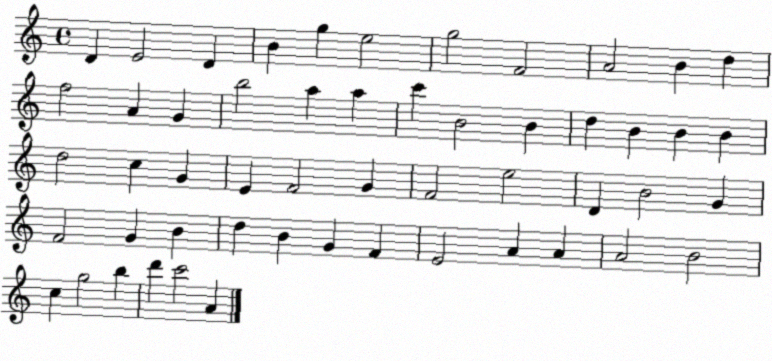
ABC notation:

X:1
T:
M:C
L:1/8
K:C
D2 E4 D2 | B2 g2 e4 | g4 F4 | A4 B2 d2 |
f4 A2 G2 | b4 a2 a2 | c'2 B4 B2 | d2 B2 B2 B2 |
d4 c2 G2 | E2 F4 G2 | F4 e4 | D2 B4 G2 |
F4 G2 B2 | d2 B2 G2 F2 | E4 A2 A2 | A4 B4 |
c2 g4 b2 | d'2 c'4 A2 |]